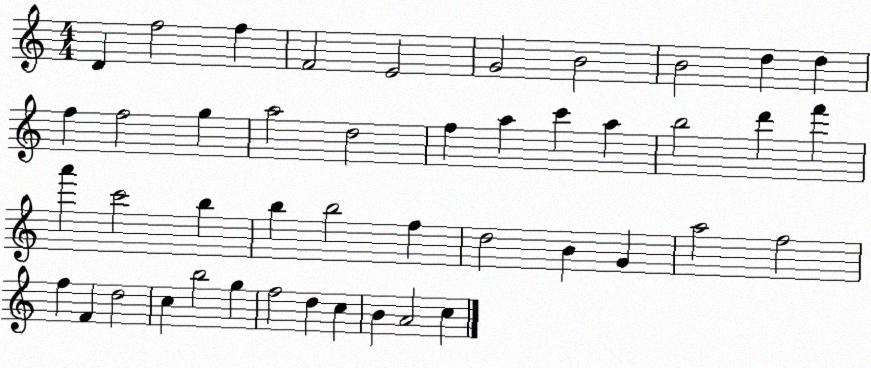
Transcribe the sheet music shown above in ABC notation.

X:1
T:
M:4/4
L:1/8
K:C
D2 f4 f2 | F4 E4 | G4 B4 | B4 d2 d2 |
f2 f4 g2 | a4 d4 | f2 a2 c'2 a2 | b4 d'2 f'2 |
a'2 c'4 b2 | b2 b4 f2 | d4 B2 G2 | a4 f4 |
f2 F2 d4 | c2 b4 g2 | f4 d2 c2 | B2 A4 c2 |]